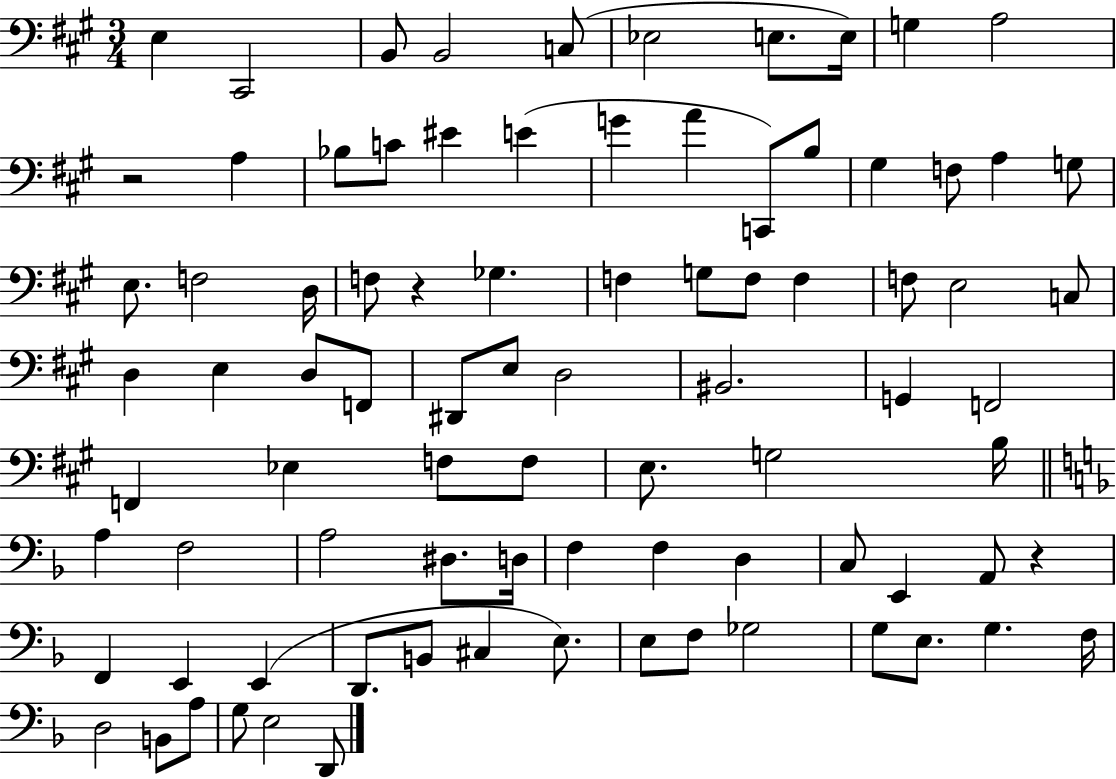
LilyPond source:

{
  \clef bass
  \numericTimeSignature
  \time 3/4
  \key a \major
  e4 cis,2 | b,8 b,2 c8( | ees2 e8. e16) | g4 a2 | \break r2 a4 | bes8 c'8 eis'4 e'4( | g'4 a'4 c,8) b8 | gis4 f8 a4 g8 | \break e8. f2 d16 | f8 r4 ges4. | f4 g8 f8 f4 | f8 e2 c8 | \break d4 e4 d8 f,8 | dis,8 e8 d2 | bis,2. | g,4 f,2 | \break f,4 ees4 f8 f8 | e8. g2 b16 | \bar "||" \break \key f \major a4 f2 | a2 dis8. d16 | f4 f4 d4 | c8 e,4 a,8 r4 | \break f,4 e,4 e,4( | d,8. b,8 cis4 e8.) | e8 f8 ges2 | g8 e8. g4. f16 | \break d2 b,8 a8 | g8 e2 d,8 | \bar "|."
}